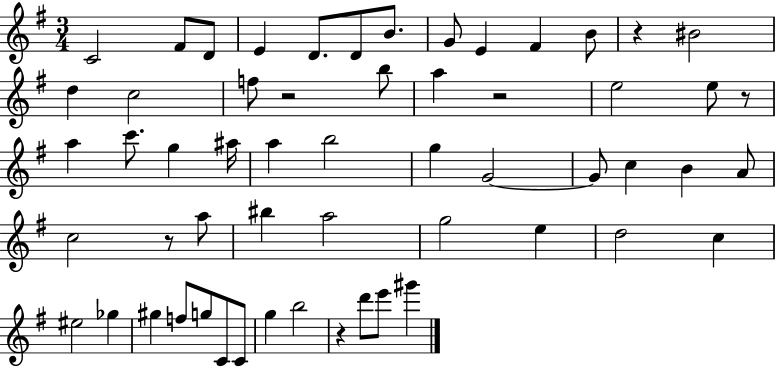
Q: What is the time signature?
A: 3/4